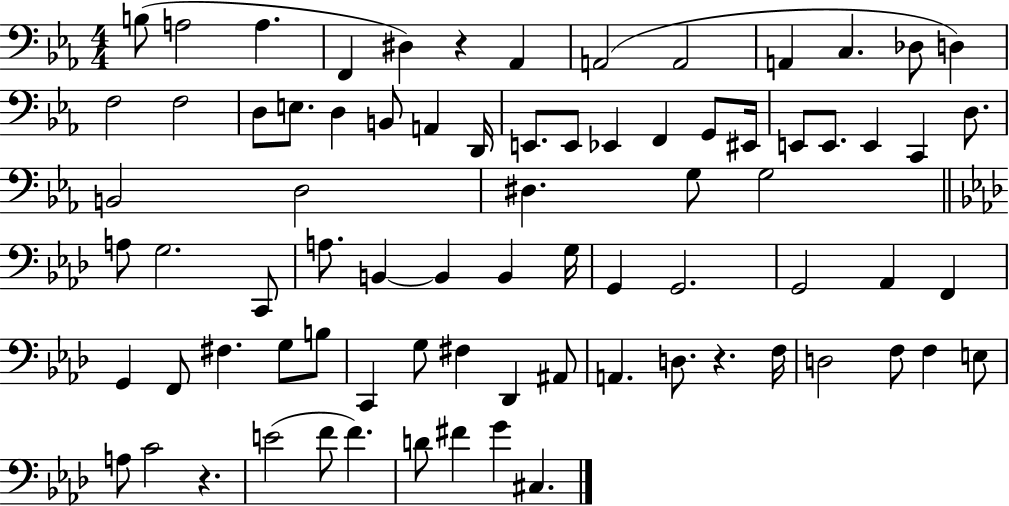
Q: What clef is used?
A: bass